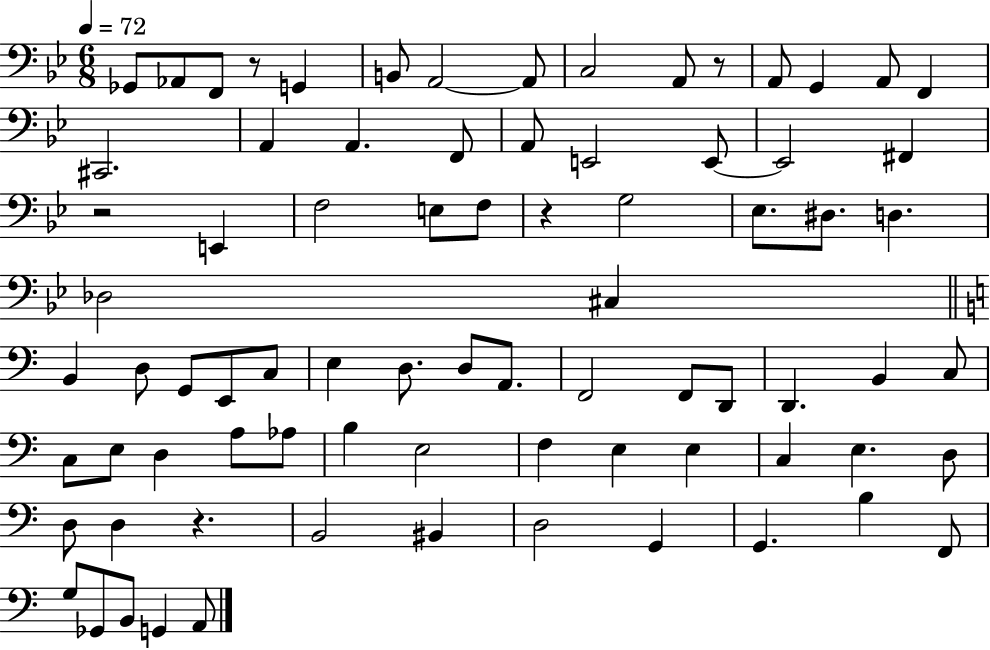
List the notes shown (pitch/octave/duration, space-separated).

Gb2/e Ab2/e F2/e R/e G2/q B2/e A2/h A2/e C3/h A2/e R/e A2/e G2/q A2/e F2/q C#2/h. A2/q A2/q. F2/e A2/e E2/h E2/e E2/h F#2/q R/h E2/q F3/h E3/e F3/e R/q G3/h Eb3/e. D#3/e. D3/q. Db3/h C#3/q B2/q D3/e G2/e E2/e C3/e E3/q D3/e. D3/e A2/e. F2/h F2/e D2/e D2/q. B2/q C3/e C3/e E3/e D3/q A3/e Ab3/e B3/q E3/h F3/q E3/q E3/q C3/q E3/q. D3/e D3/e D3/q R/q. B2/h B#2/q D3/h G2/q G2/q. B3/q F2/e G3/e Gb2/e B2/e G2/q A2/e